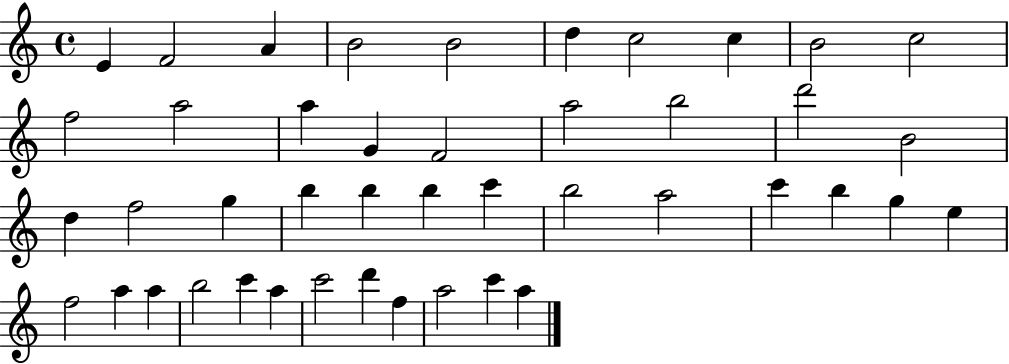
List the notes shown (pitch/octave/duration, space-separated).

E4/q F4/h A4/q B4/h B4/h D5/q C5/h C5/q B4/h C5/h F5/h A5/h A5/q G4/q F4/h A5/h B5/h D6/h B4/h D5/q F5/h G5/q B5/q B5/q B5/q C6/q B5/h A5/h C6/q B5/q G5/q E5/q F5/h A5/q A5/q B5/h C6/q A5/q C6/h D6/q F5/q A5/h C6/q A5/q